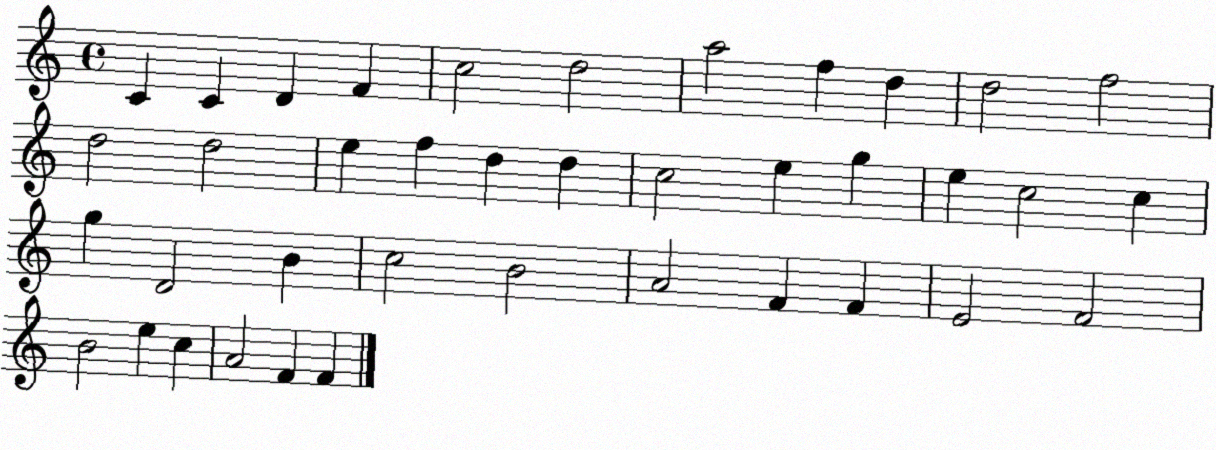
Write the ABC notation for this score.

X:1
T:
M:C
L:1/8
K:C
C2 C2 D2 F2 | c4 d4 | a4 f2 d2 | d4 f4 |
d4 d4 | e2 f2 d2 d2 | c4 e2 g2 | e2 c4 c2 |
g2 D4 B2 | c4 B4 | A4 F2 F2 | E4 F4 |
B4 e2 c2 | A4 F2 F2 |]